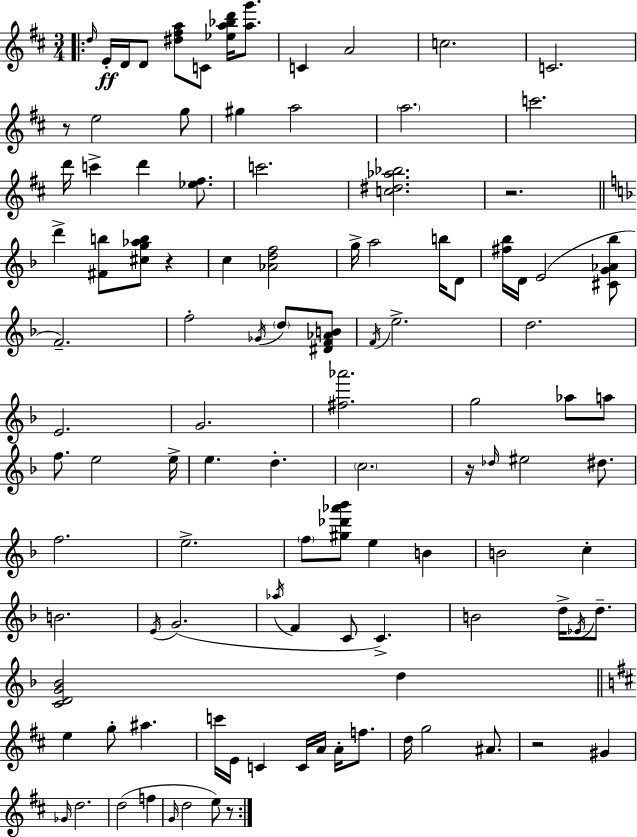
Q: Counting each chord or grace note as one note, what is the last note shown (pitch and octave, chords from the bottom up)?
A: E5